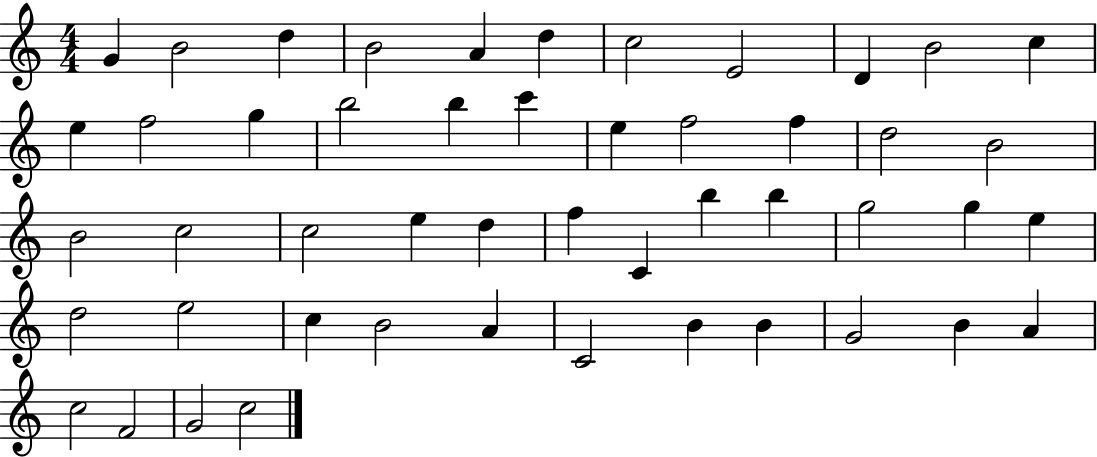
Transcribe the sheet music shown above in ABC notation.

X:1
T:
M:4/4
L:1/8
K:C
G2 B4 d2 | B4 A2 d2 | c4 E4 | D2 B4 c2 |
e2 f4 g2 | b4 b2 c'2 | e2 f4 f2 | d4 B4 |
B4 c4 | c4 e2 d2 | f2 C2 b2 b2 | g4 g2 e2 |
d4 e4 | c2 B4 A2 | C4 B2 B2 | G4 B2 A2 |
c4 F4 | G4 c4 |]